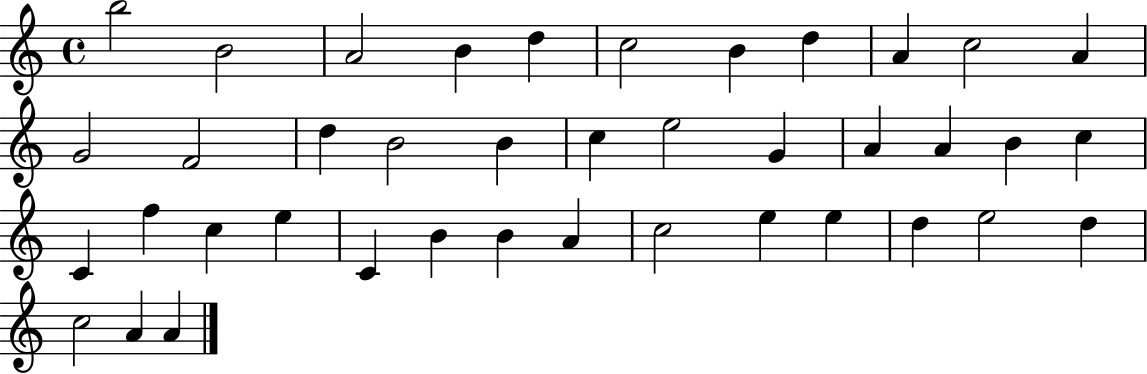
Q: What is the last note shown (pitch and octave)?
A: A4